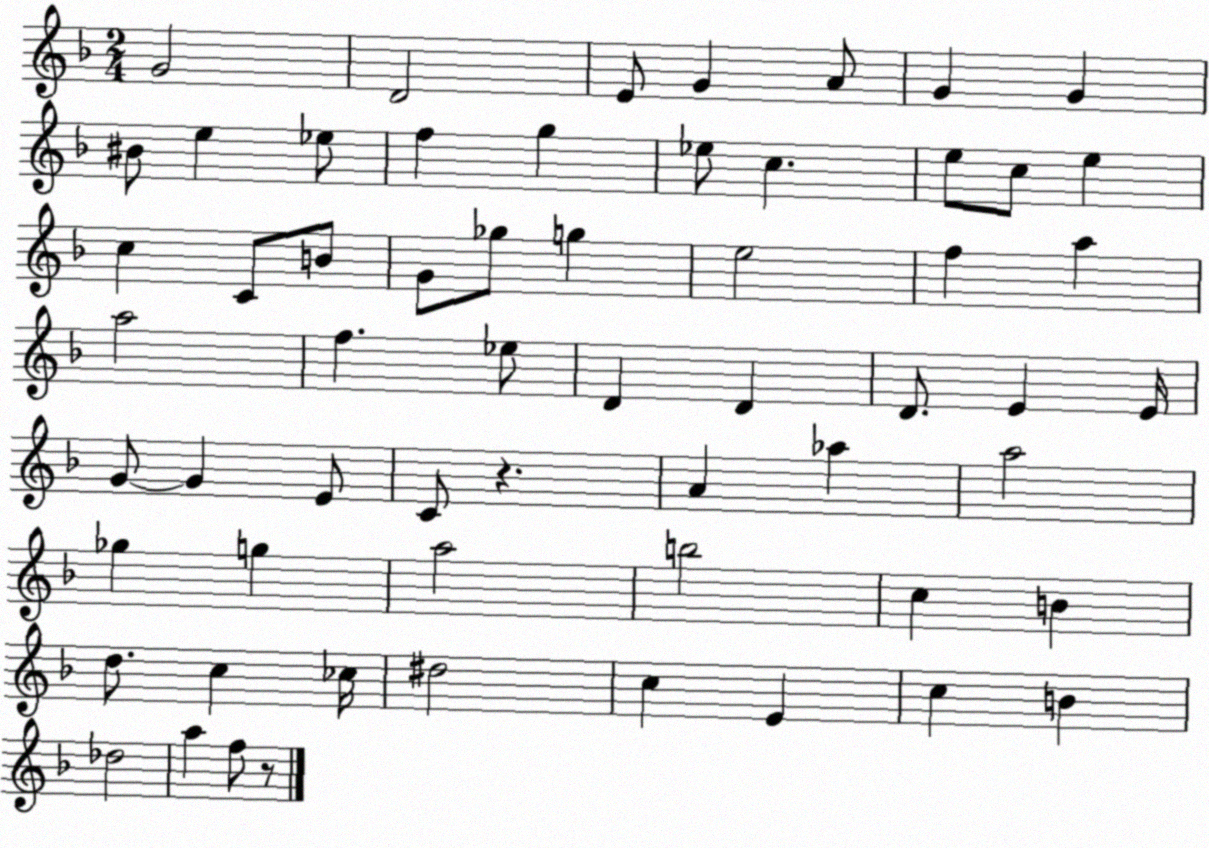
X:1
T:
M:2/4
L:1/8
K:F
G4 | D4 | E G2 A | G2 G2 |
^B e2 _e | f2 g2 | _e c3 | e c e2 |
c2 C =B | G _g =g2 | e4 | f2 a2 |
a4 | f3 _e | D2 D2 | D3/2 E2 E/2 |
G- G2 E | C z3 | A2 _a2 | a4 |
_g2 =g2 | a4 | =b4 | c2 =B2 |
d3/2 c2 _c/2 | ^d4 | c2 E2 | c2 =B2 |
_d4 | a2 f z |]